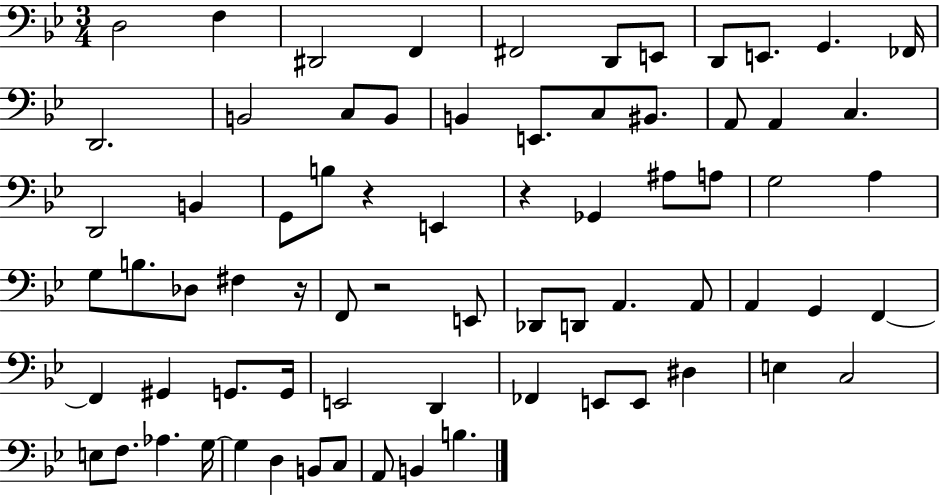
{
  \clef bass
  \numericTimeSignature
  \time 3/4
  \key bes \major
  d2 f4 | dis,2 f,4 | fis,2 d,8 e,8 | d,8 e,8. g,4. fes,16 | \break d,2. | b,2 c8 b,8 | b,4 e,8. c8 bis,8. | a,8 a,4 c4. | \break d,2 b,4 | g,8 b8 r4 e,4 | r4 ges,4 ais8 a8 | g2 a4 | \break g8 b8. des8 fis4 r16 | f,8 r2 e,8 | des,8 d,8 a,4. a,8 | a,4 g,4 f,4~ | \break f,4 gis,4 g,8. g,16 | e,2 d,4 | fes,4 e,8 e,8 dis4 | e4 c2 | \break e8 f8. aes4. g16~ | g4 d4 b,8 c8 | a,8 b,4 b4. | \bar "|."
}